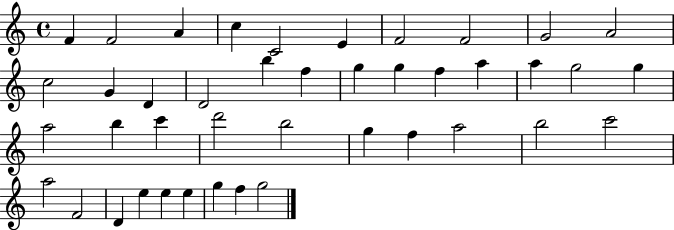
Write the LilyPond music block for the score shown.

{
  \clef treble
  \time 4/4
  \defaultTimeSignature
  \key c \major
  f'4 f'2 a'4 | c''4 c'2 e'4 | f'2 f'2 | g'2 a'2 | \break c''2 g'4 d'4 | d'2 b''4 f''4 | g''4 g''4 f''4 a''4 | a''4 g''2 g''4 | \break a''2 b''4 c'''4 | d'''2 b''2 | g''4 f''4 a''2 | b''2 c'''2 | \break a''2 f'2 | d'4 e''4 e''4 e''4 | g''4 f''4 g''2 | \bar "|."
}